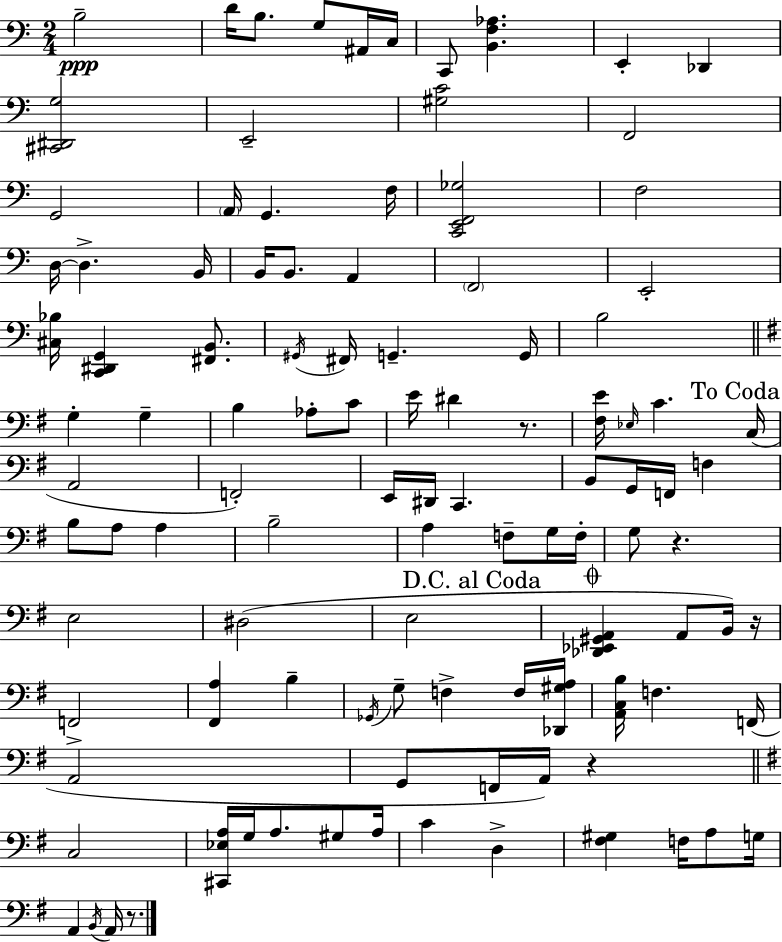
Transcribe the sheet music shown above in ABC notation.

X:1
T:
M:2/4
L:1/8
K:Am clef=bass
!ppp!!tenuto!B,4 | D/2 B,3/2 G, ^A,,/2 C,/2 | C,, [B,,F,_A,]3 | .E,,2 _D,,2 |
[^C,,^D,,G,]4 | !tenuto!E,,4 | [^G,C]4 | F,,4 |
G,,4 | A,,/2 G,,3 F,/2 | [C,,E,,F,,_G,]4 | F,4 |
D,/2- !accent!D,3 B,,/2 | B,,/2 B,,3/2 A,,2 | F,,4 | .E,,4 |
[^C,_B,]/2 [=C,,^D,,G,,]2 [^F,,=B,,]3/2 | {/^G,,/2} ^F,,/2 !tenuto!=G,,3 =G,,/2 | B,4 ||
K:G clef=bass
.G,2 !tenuto!G,2 | B,2 ._A, C | E/2 ^D2 z3/2 | [F,E]/2 {_E,/2} C3 (C,/2 "^To Coda"|
A,,4 | .=F,,4) | E,,/2 ^D,,/2 C,,3 | B,, G,,/2 =F,,/2 =F,2 |
B, A, A,2 | !tenuto!B,4 | A,2 !tenuto!=F, G,/2 .=F,/2 | G, z3 |
E,4 | (^D,4 | E,4 "^D.C. al Coda"| !coda![_D,,_E,,^G,,A,,]2 A,, B,,/2) z/2 |
!accent!=F,,4 | [F,,A,]2 !tenuto!B,2 | {/_G,,/2} !tenuto!=G, !accent!=F,2 =F,/2 [_D,,^G,A,]/2 | [A,,C,B,]/2 =F,3 (=F,,/2 |
A,,4 | G,, =F,,/2 A,,/2) z2 ||
K:G clef=bass
C,4 | [^C,,_E,A,]/2 G,/2 A,3/2 ^G, A,/2 | C2 !accent!D,2 | [F,^G,]2 =F,/2 A, =G,/2 |
A,,2 {/B,,/2} A,,/2 z3/2 |]